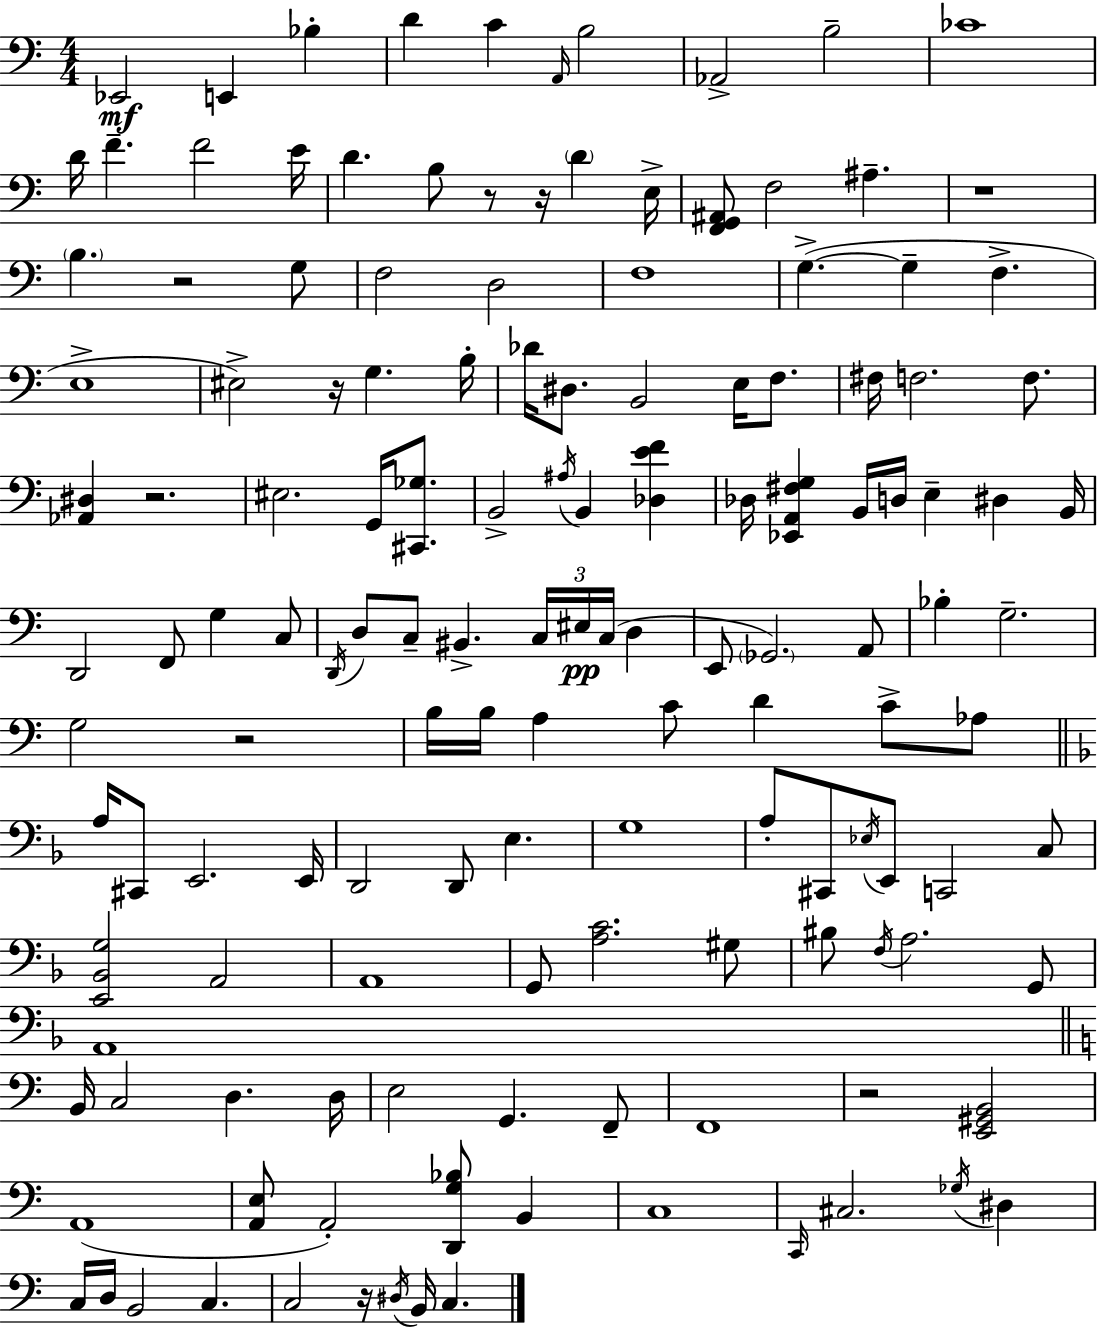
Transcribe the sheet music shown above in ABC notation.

X:1
T:
M:4/4
L:1/8
K:C clef=bass
!mf!_E,,4 =E,,2 ._B,2 | D2 C2 {A,,/2} B,4 | !accent!_A,,4 !tenuto!B,4 | _C8 |
D/2 !tenuto!F3 F4 E/2 | D3 B, z z/2 D2 !accent!E,/2 | [F,,G,,^A,,] F,4 !tenuto!^A,3 | z8 |
B,3 z4 G, | F,4 D,4 | F,8 | (!accent!G,3- !tenuto!G,2 !accent!F,3 |
!accent!E,8 | !accent!^E,4) z/2 G,3 .B,/2 | _D/2 ^D,3/2 B,,4 E,/2 F,3/2 | ^F,/2 =F,6 =F,3/2 |
[_A,,^D,]2 z6 | ^E,6 G,,/2 [^C,,_G,]3/2 | !accent!B,,4 {/^A,/2} B,,2 [_D,EF]2 | _D,/2 [_E,,A,,^F,G,]2 B,,/2 =D,/2 !tenuto!=E,2 ^D,2 B,,/2 |
D,,4 F,, G,2 C, | {/D,,/2} D, !tenuto!C, !accent!^B,,3 (3C,/2 !pp!^E,/2 (C,/2 D,2 | E,, _G,,6) A,, | ._B,2 !tenuto!G,6 |
G,4 z4 | B,/2 B,/2 A,2 C D2 !accent!C _A, ||
K:Dm clef=bass
A,/2 ^C,, E,,6 E,,/2 | D,,4 D,, E,3 | G,8 | .A, ^C,, {/_E,/2} =E,, =C,,4 =C, |
[E,,B,,G,]4 A,,4 | A,,8 | G,, [A,C]6 ^G, | ^B, {/F,/2} A,6 G,, |
A,,8 ||
K:C clef=bass
B,,/2 C,4 D,3 D,/2 | E,4 G,,3 !tenuto!F,, | F,,8 | z4 [E,,^G,,B,,]4 |
(A,,8 | [A,,E,] .A,,4) [D,,G,_B,] =B,,2 | C,8 | {C,,/2} ^C,6 {/_G,/2} ^D,2 |
C,/2 D,/2 B,,4 C,3 | C,4 z/2 {/^D,/2} B,,/2 C,3 |]